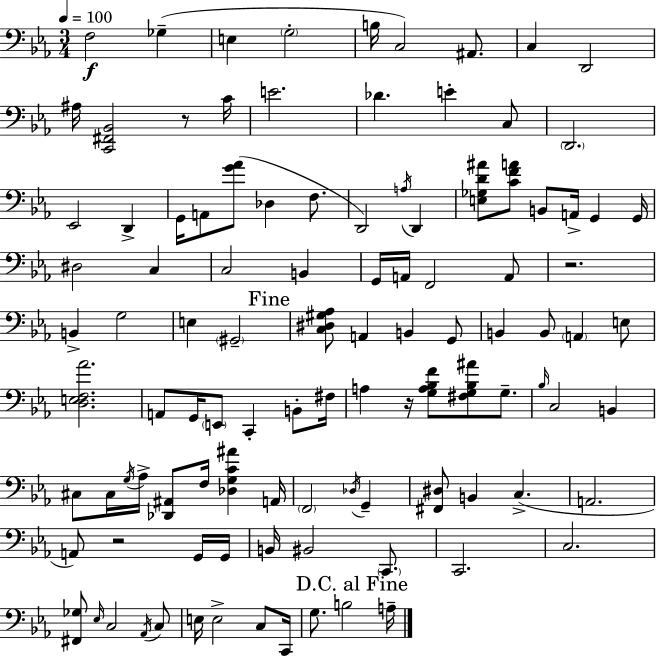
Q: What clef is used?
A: bass